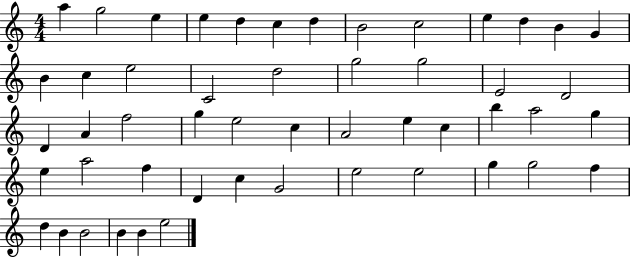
A5/q G5/h E5/q E5/q D5/q C5/q D5/q B4/h C5/h E5/q D5/q B4/q G4/q B4/q C5/q E5/h C4/h D5/h G5/h G5/h E4/h D4/h D4/q A4/q F5/h G5/q E5/h C5/q A4/h E5/q C5/q B5/q A5/h G5/q E5/q A5/h F5/q D4/q C5/q G4/h E5/h E5/h G5/q G5/h F5/q D5/q B4/q B4/h B4/q B4/q E5/h